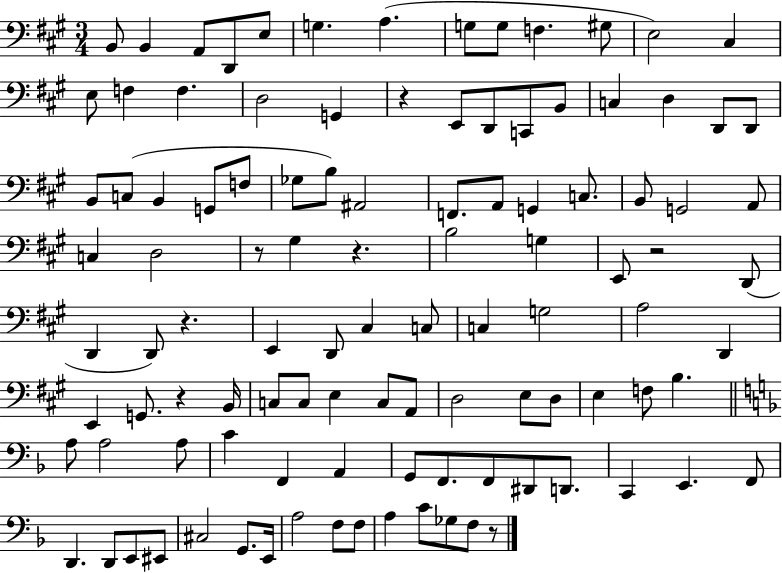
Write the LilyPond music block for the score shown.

{
  \clef bass
  \numericTimeSignature
  \time 3/4
  \key a \major
  b,8 b,4 a,8 d,8 e8 | g4. a4.( | g8 g8 f4. gis8 | e2) cis4 | \break e8 f4 f4. | d2 g,4 | r4 e,8 d,8 c,8 b,8 | c4 d4 d,8 d,8 | \break b,8 c8( b,4 g,8 f8 | ges8 b8) ais,2 | f,8. a,8 g,4 c8. | b,8 g,2 a,8 | \break c4 d2 | r8 gis4 r4. | b2 g4 | e,8 r2 d,8( | \break d,4 d,8) r4. | e,4 d,8 cis4 c8 | c4 g2 | a2 d,4 | \break e,4 g,8. r4 b,16 | c8 c8 e4 c8 a,8 | d2 e8 d8 | e4 f8 b4. | \break \bar "||" \break \key d \minor a8 a2 a8 | c'4 f,4 a,4 | g,8 f,8. f,8 dis,8 d,8. | c,4 e,4. f,8 | \break d,4. d,8 e,8 eis,8 | cis2 g,8. e,16 | a2 f8 f8 | a4 c'8 ges8 f8 r8 | \break \bar "|."
}